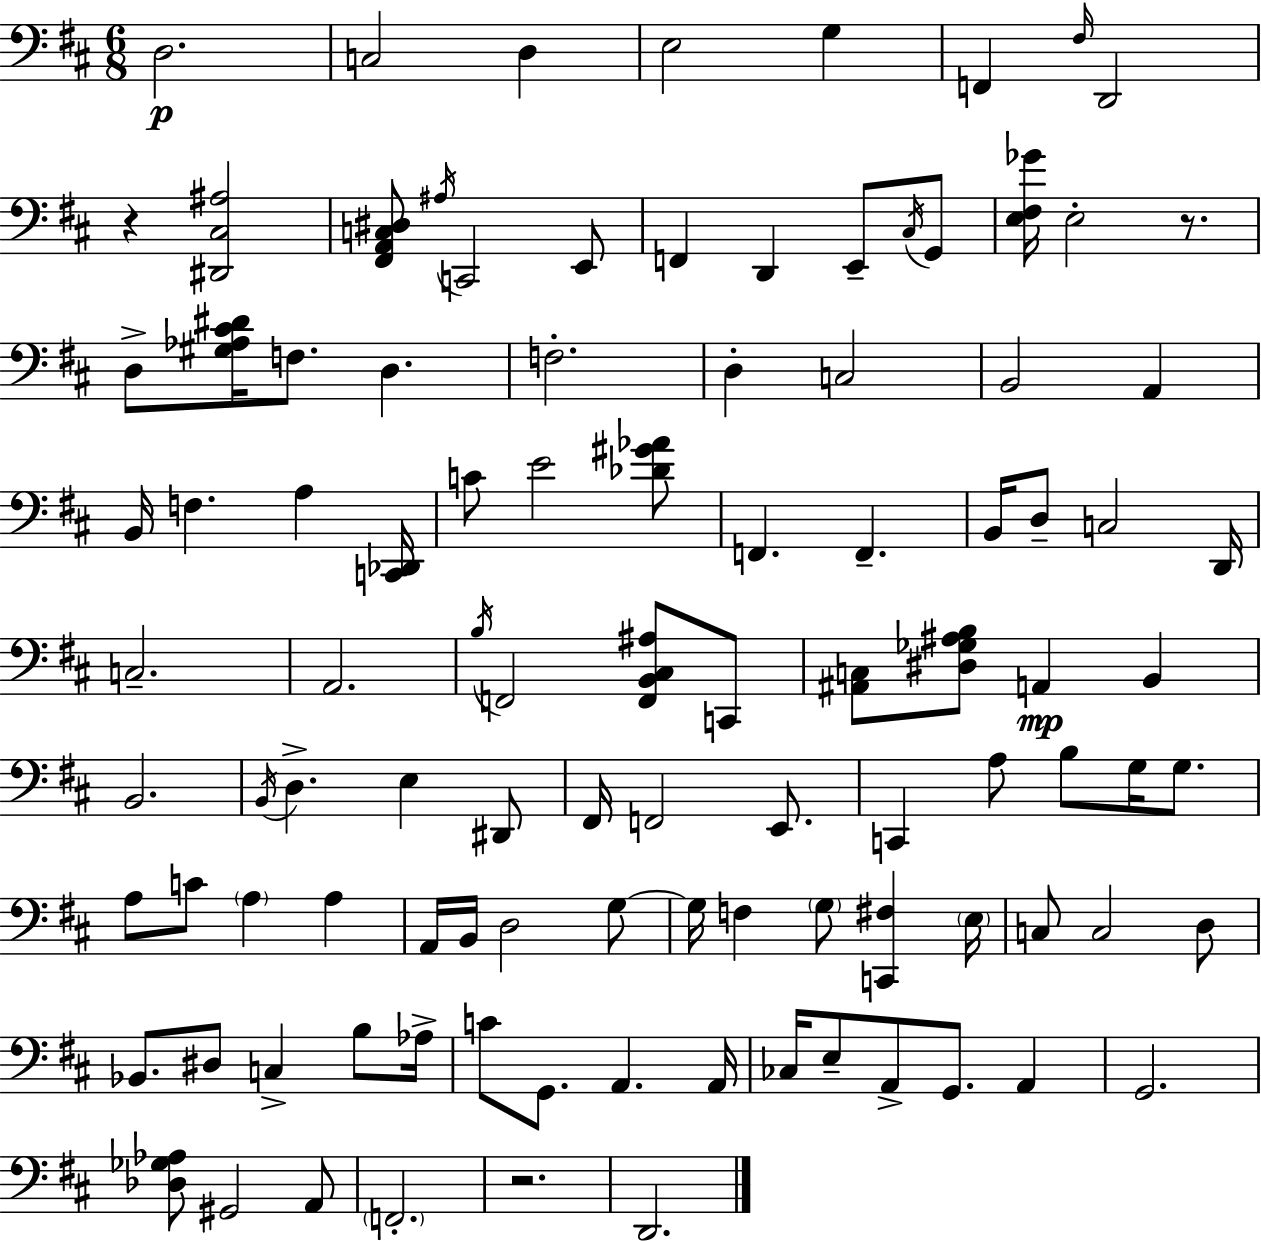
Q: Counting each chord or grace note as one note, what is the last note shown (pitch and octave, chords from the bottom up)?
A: D2